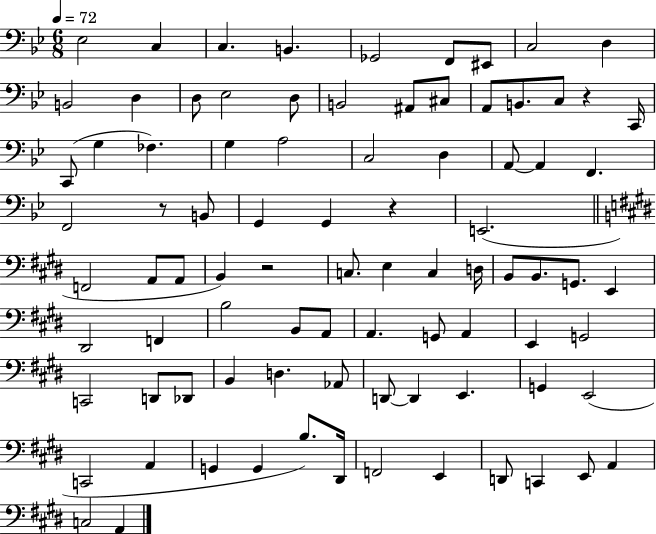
X:1
T:
M:6/8
L:1/8
Q:1/4=72
K:Bb clef=bass
E,4 C,2 | C,3 =B,,3 | _G,,4 F,, ^E,, | C,4 D,2 |
=B,,4 D,2 | D, E,4 D, | =B,,4 ^A,, ^C, | A,, =B,,3/2 C, z2 C,,/2 |
(C,, G,2 _F,3) | G,2 A,4 | C,4 D,2 | A,,- A,,2 F,,3 |
F,,4 z =B,, | G,,2 G,,2 z2 | (=E,,6 ||
K:E clef=bass
=F,,4 A,, A,, | B,,2) z4 | =C,3/2 E,2 =C,2 =D,/2 | B,, B,,3/2 =G,,3/2 E,,2 |
D,,4 =F,,2 | B,4 B,, A,, | A,,3 =G,, A,,2 | E,,2 =G,,4 |
=C,,4 =D,, _D,, | B,,2 =D,3 _A,, | =D,,- =D,,2 E,,3 | =G,,2 (E,,4 |
=C,,4 A,,2 | =G,,2 =G,,2 B,3/2) D,,/2 | =F,,4 E,,2 | =D,, =C,,2 E,, A,,2 |
=C,4 A,,2 |]